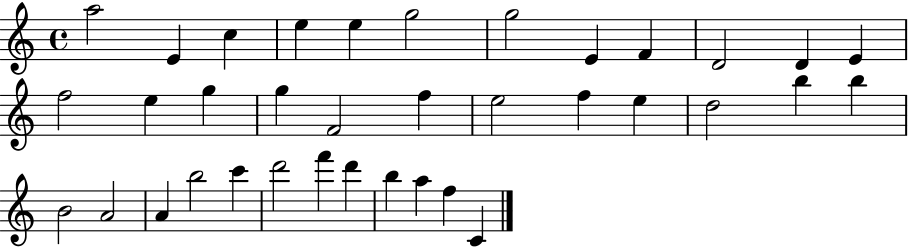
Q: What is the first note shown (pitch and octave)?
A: A5